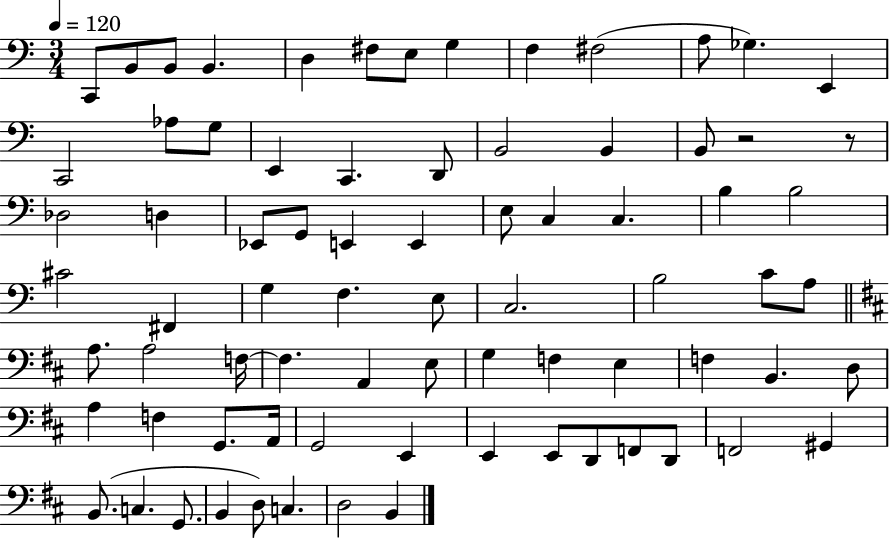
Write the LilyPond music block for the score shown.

{
  \clef bass
  \numericTimeSignature
  \time 3/4
  \key c \major
  \tempo 4 = 120
  c,8 b,8 b,8 b,4. | d4 fis8 e8 g4 | f4 fis2( | a8 ges4.) e,4 | \break c,2 aes8 g8 | e,4 c,4. d,8 | b,2 b,4 | b,8 r2 r8 | \break des2 d4 | ees,8 g,8 e,4 e,4 | e8 c4 c4. | b4 b2 | \break cis'2 fis,4 | g4 f4. e8 | c2. | b2 c'8 a8 | \break \bar "||" \break \key d \major a8. a2 f16~ | f4. a,4 e8 | g4 f4 e4 | f4 b,4. d8 | \break a4 f4 g,8. a,16 | g,2 e,4 | e,4 e,8 d,8 f,8 d,8 | f,2 gis,4 | \break b,8.( c4. g,8. | b,4 d8) c4. | d2 b,4 | \bar "|."
}